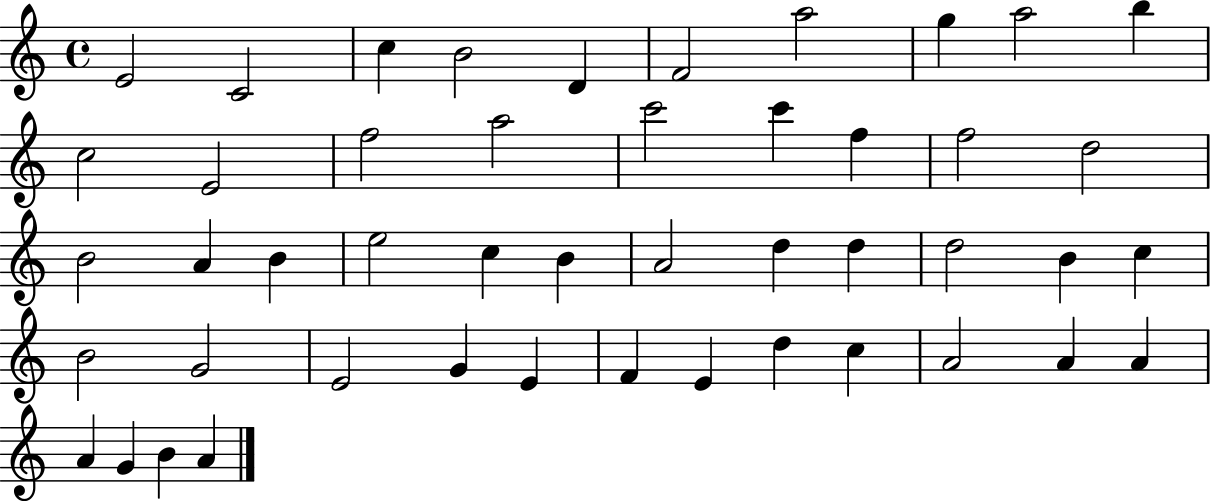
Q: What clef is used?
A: treble